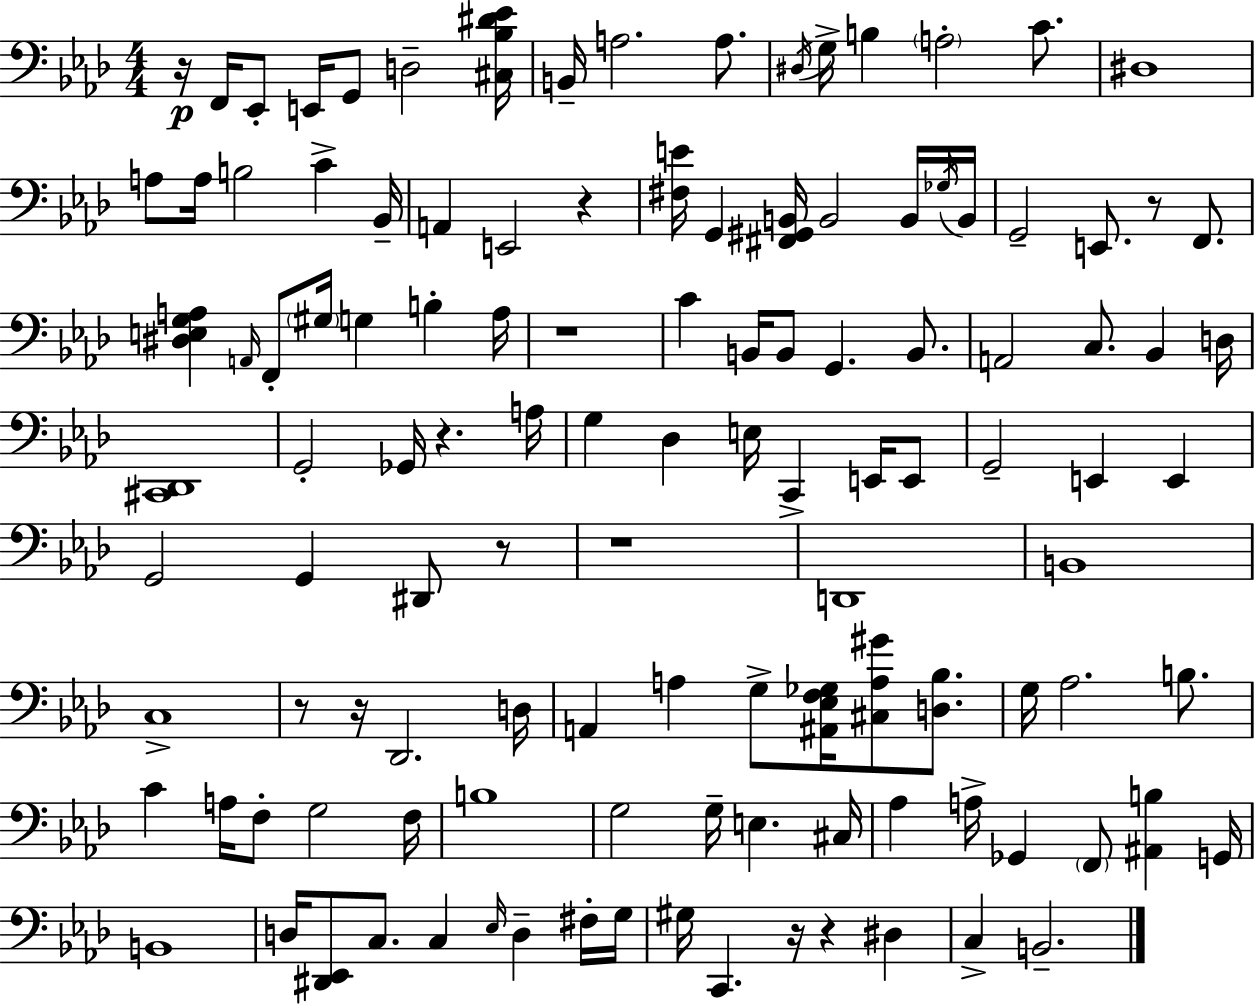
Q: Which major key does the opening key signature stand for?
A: Ab major